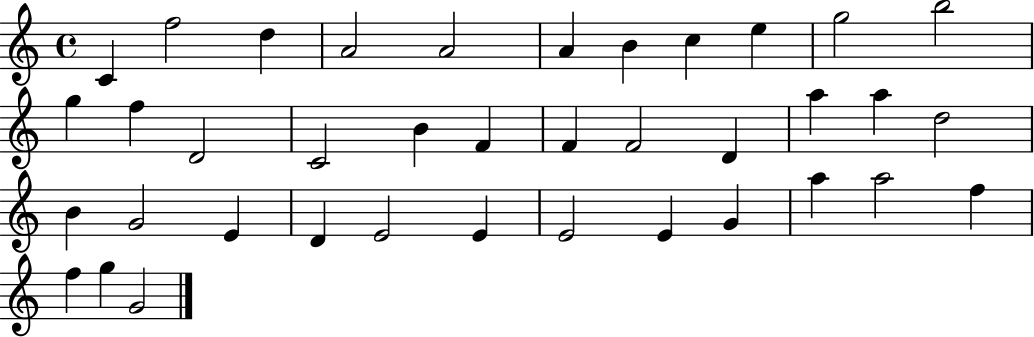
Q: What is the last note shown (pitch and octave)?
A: G4